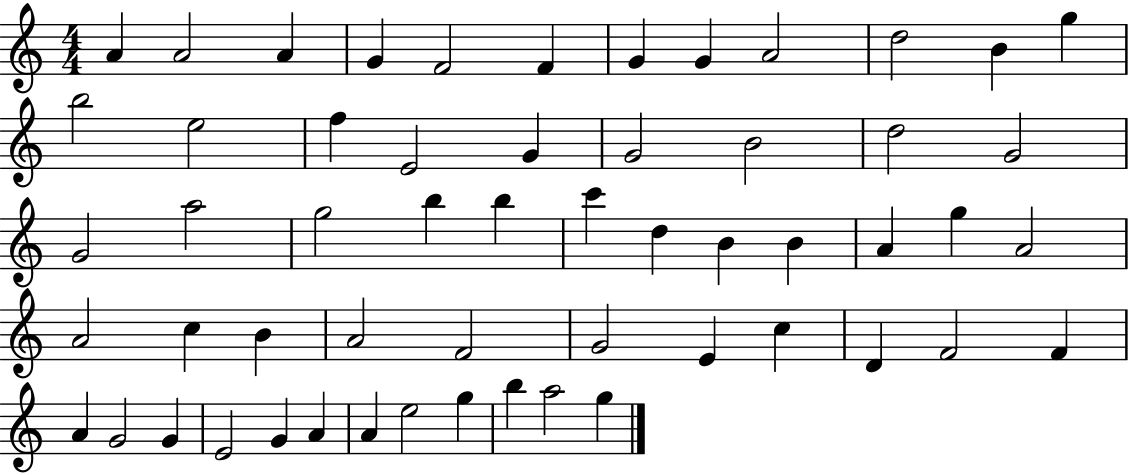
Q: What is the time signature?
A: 4/4